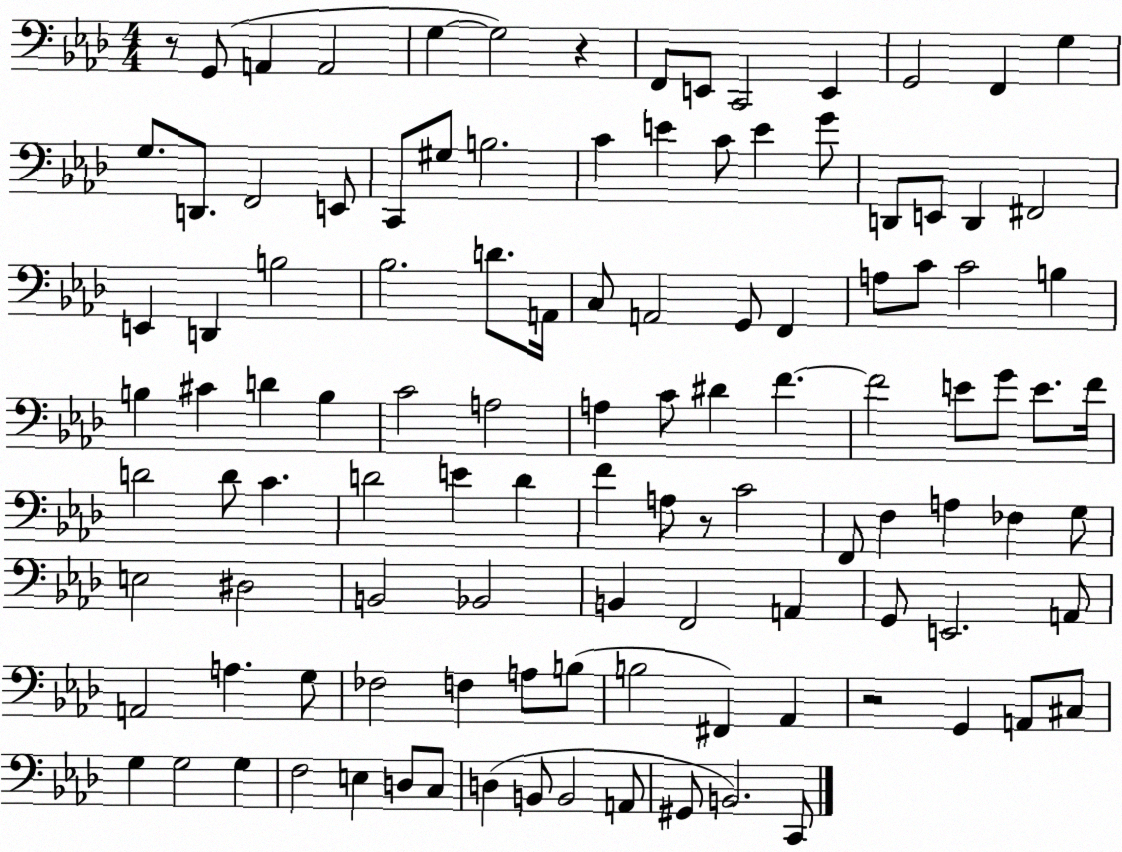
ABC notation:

X:1
T:
M:4/4
L:1/8
K:Ab clef=bass
z (G,, =A,,2 =A,,4 | G,2- G,4) z2 | F,, =E,, C,,4 =E,,2 | G,,4 F,,2 G,2 |
G,3/2 =D,,3/2 F,,4 =E,, | C,, ^G, =B,6 | C2 =E2 C =E2 G | =D,, =E,, =D,,2 ^F,,4 |
=E,,2 =D,,2 =B,4 | B,6 =D3/2 =A,,/2 | C, =A,,4 G,, F,,2 | =A, C C4 =B,2 |
=B,2 ^C2 =D2 =B,2 | C4 =A,4 | =A,2 C ^D2 F3- | F4 =E G =E3/2 F/2 |
=D4 =D C3 | =D4 =E2 =D2 | F2 =A, z C4 | F,, F,2 =A,2 _F,2 G, |
=E,4 ^D,4 | =B,,4 _B,,4 | =B,,2 F,,4 =A,,2 | G,, =E,,6 =A,, |
=A,,4 =A,3 G, | _F,4 =F,2 =A, (=B, | =B,4 ^F,,2) A,,2 | z4 G,,2 =A,, ^C, |
G,2 G,4 G,2 | F,4 =E,2 =D, C, | (=D,2 =B,, =B,,4 =A,, | ^G,, =B,,6) C,, |]